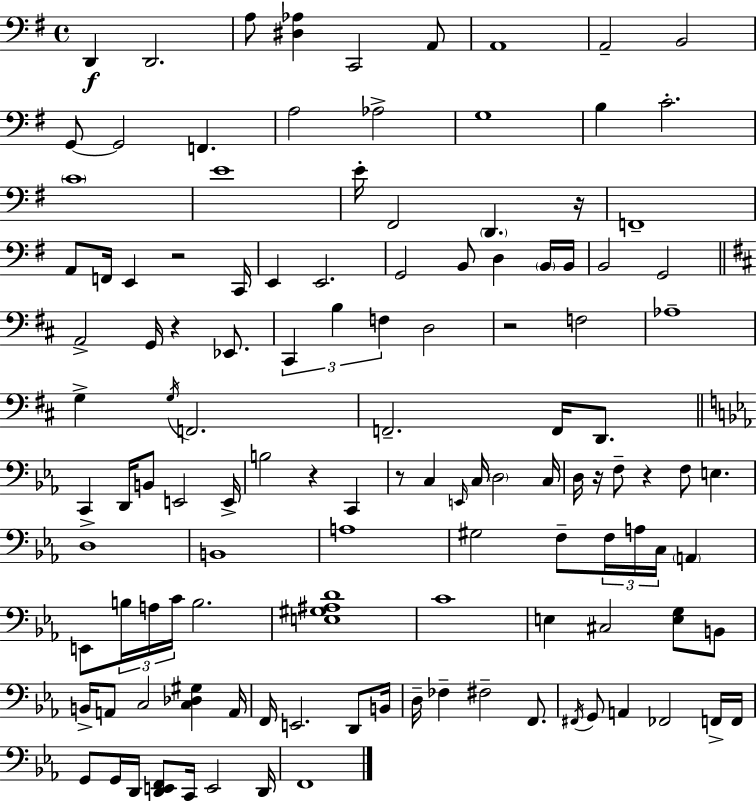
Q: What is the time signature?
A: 4/4